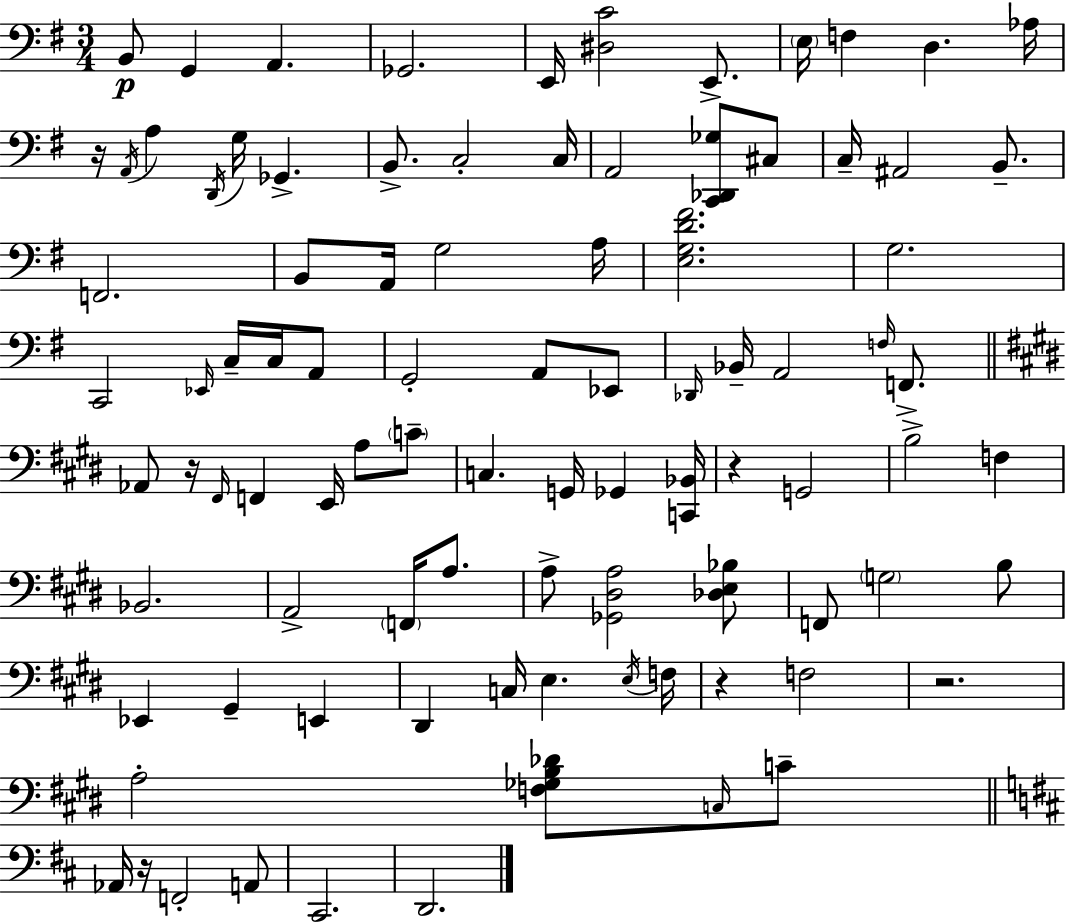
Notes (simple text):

B2/e G2/q A2/q. Gb2/h. E2/s [D#3,C4]/h E2/e. E3/s F3/q D3/q. Ab3/s R/s {A2/s} A3/q {D2/s} G3/s Gb2/q. B2/e. C3/h C3/s A2/h [C2,Db2,Gb3]/e C#3/e C3/s A#2/h B2/e. F2/h. B2/e A2/s G3/h A3/s [E3,G3,D4,F#4]/h. G3/h. C2/h {Eb2/s} C3/s C3/s A2/e G2/h A2/e Eb2/e {Db2/s} Bb2/s A2/h {F3/s} F2/e. Ab2/e R/s {F#2/s} F2/q E2/s A3/e C4/e C3/q. G2/s Gb2/q [C2,Bb2]/s R/q G2/h B3/h F3/q Bb2/h. A2/h F2/s A3/e. A3/e [Gb2,D#3,A3]/h [Db3,E3,Bb3]/e F2/e G3/h B3/e Eb2/q G#2/q E2/q D#2/q C3/s E3/q. {E3/s} F3/s R/q F3/h R/h. A3/h [F3,Gb3,B3,Db4]/e {C3/s} C4/e Ab2/s R/s F2/h A2/e C#2/h. D2/h.